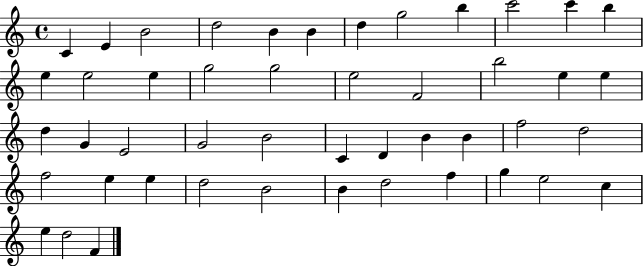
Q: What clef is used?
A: treble